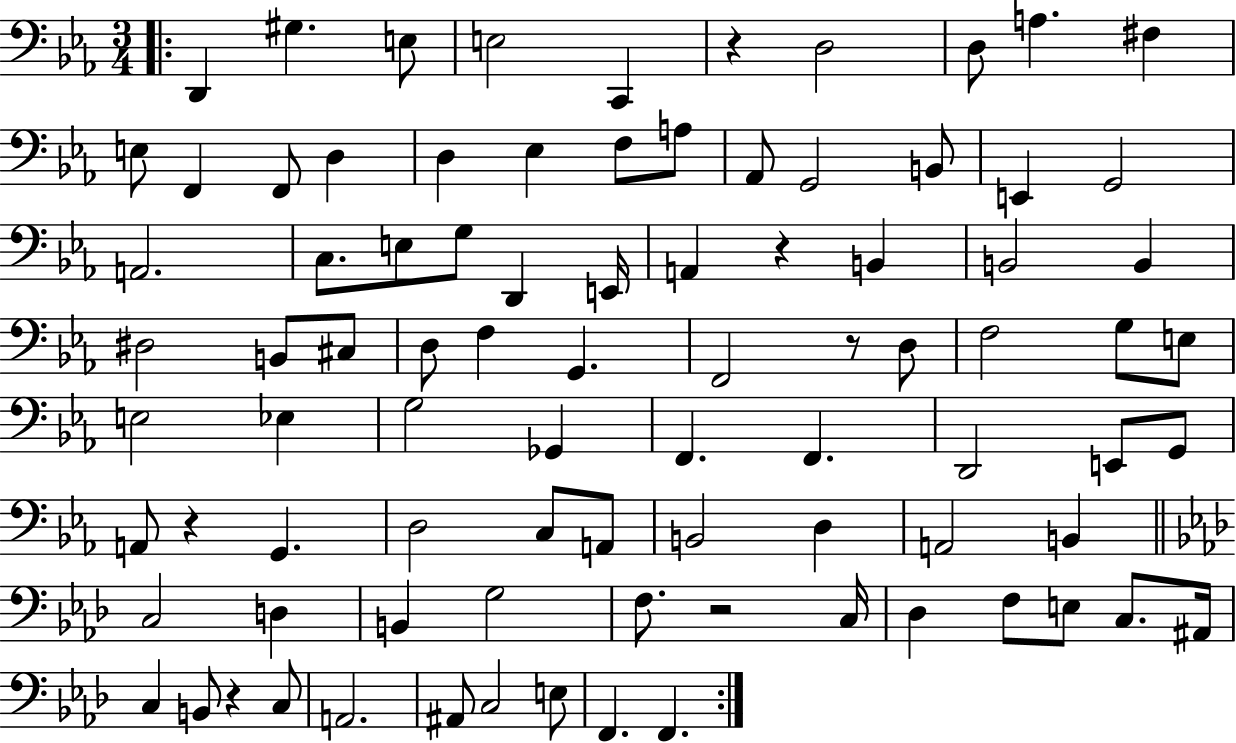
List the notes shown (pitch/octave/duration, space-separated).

D2/q G#3/q. E3/e E3/h C2/q R/q D3/h D3/e A3/q. F#3/q E3/e F2/q F2/e D3/q D3/q Eb3/q F3/e A3/e Ab2/e G2/h B2/e E2/q G2/h A2/h. C3/e. E3/e G3/e D2/q E2/s A2/q R/q B2/q B2/h B2/q D#3/h B2/e C#3/e D3/e F3/q G2/q. F2/h R/e D3/e F3/h G3/e E3/e E3/h Eb3/q G3/h Gb2/q F2/q. F2/q. D2/h E2/e G2/e A2/e R/q G2/q. D3/h C3/e A2/e B2/h D3/q A2/h B2/q C3/h D3/q B2/q G3/h F3/e. R/h C3/s Db3/q F3/e E3/e C3/e. A#2/s C3/q B2/e R/q C3/e A2/h. A#2/e C3/h E3/e F2/q. F2/q.